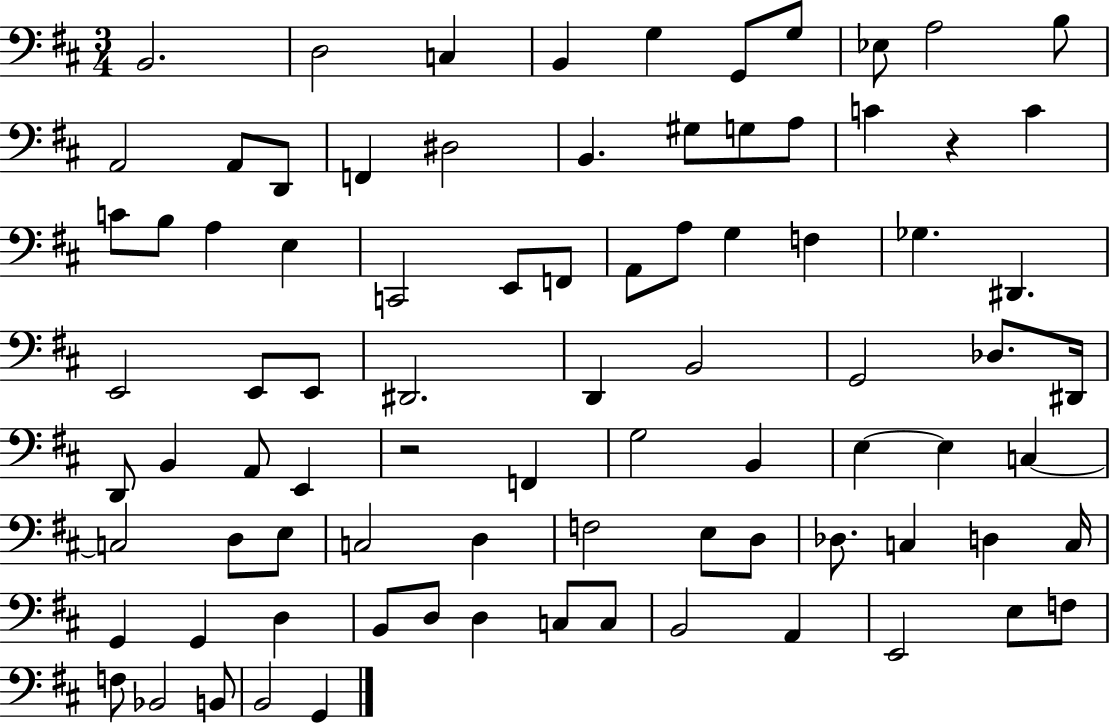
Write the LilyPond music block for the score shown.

{
  \clef bass
  \numericTimeSignature
  \time 3/4
  \key d \major
  b,2. | d2 c4 | b,4 g4 g,8 g8 | ees8 a2 b8 | \break a,2 a,8 d,8 | f,4 dis2 | b,4. gis8 g8 a8 | c'4 r4 c'4 | \break c'8 b8 a4 e4 | c,2 e,8 f,8 | a,8 a8 g4 f4 | ges4. dis,4. | \break e,2 e,8 e,8 | dis,2. | d,4 b,2 | g,2 des8. dis,16 | \break d,8 b,4 a,8 e,4 | r2 f,4 | g2 b,4 | e4~ e4 c4~ | \break c2 d8 e8 | c2 d4 | f2 e8 d8 | des8. c4 d4 c16 | \break g,4 g,4 d4 | b,8 d8 d4 c8 c8 | b,2 a,4 | e,2 e8 f8 | \break f8 bes,2 b,8 | b,2 g,4 | \bar "|."
}